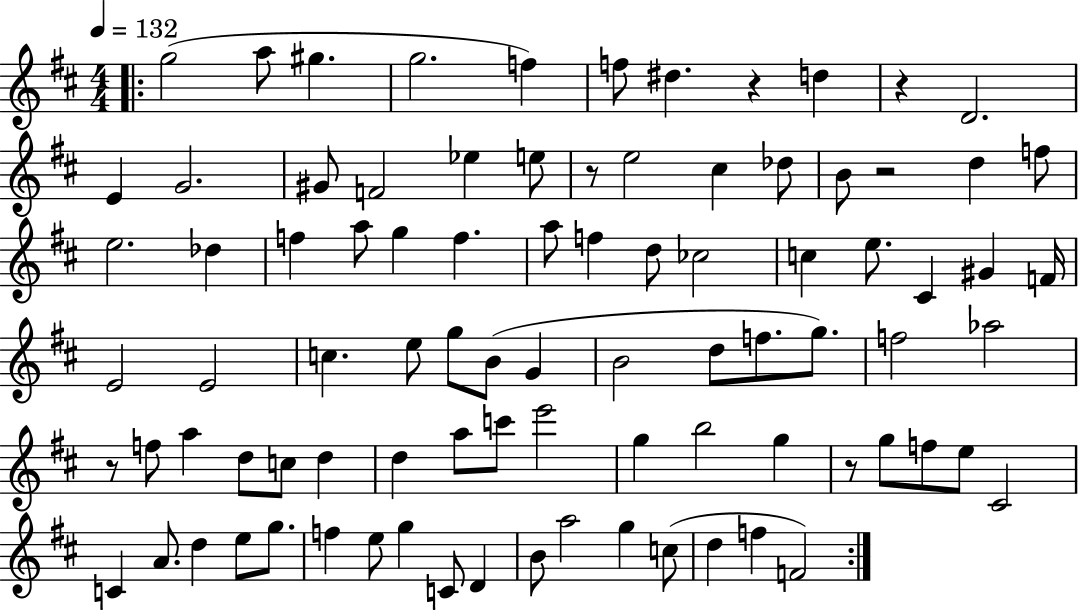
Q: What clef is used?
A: treble